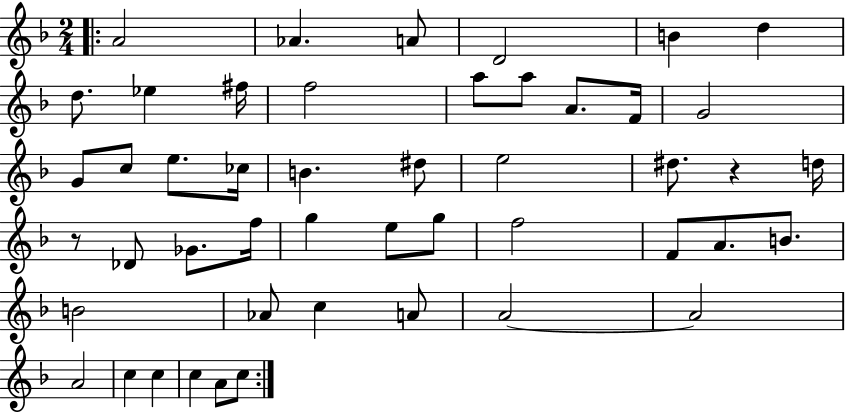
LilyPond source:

{
  \clef treble
  \numericTimeSignature
  \time 2/4
  \key f \major
  \repeat volta 2 { \bar ".|:" a'2 | aes'4. a'8 | d'2 | b'4 d''4 | \break d''8. ees''4 fis''16 | f''2 | a''8 a''8 a'8. f'16 | g'2 | \break g'8 c''8 e''8. ces''16 | b'4. dis''8 | e''2 | dis''8. r4 d''16 | \break r8 des'8 ges'8. f''16 | g''4 e''8 g''8 | f''2 | f'8 a'8. b'8. | \break b'2 | aes'8 c''4 a'8 | a'2~ | a'2 | \break a'2 | c''4 c''4 | c''4 a'8 c''8 | }
}